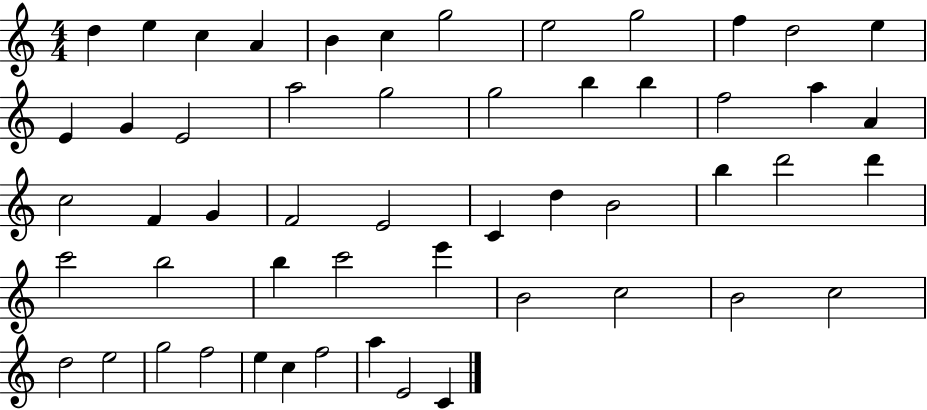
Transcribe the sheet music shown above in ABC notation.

X:1
T:
M:4/4
L:1/8
K:C
d2 e2 c2 A2 | B2 c2 g4 | e4 g4 | f2 d4 e2 |
E2 G2 E4 | a4 g4 | g4 b2 b2 | f4 a2 A2 |
c4 F2 G2 | F4 E4 | C2 d2 B4 | b2 d'4 d'2 |
c'4 b4 | b2 c'4 e'2 | B4 c4 | B4 c4 |
d4 e4 | g4 f4 | e2 c2 f4 | a2 E4 C2 |]